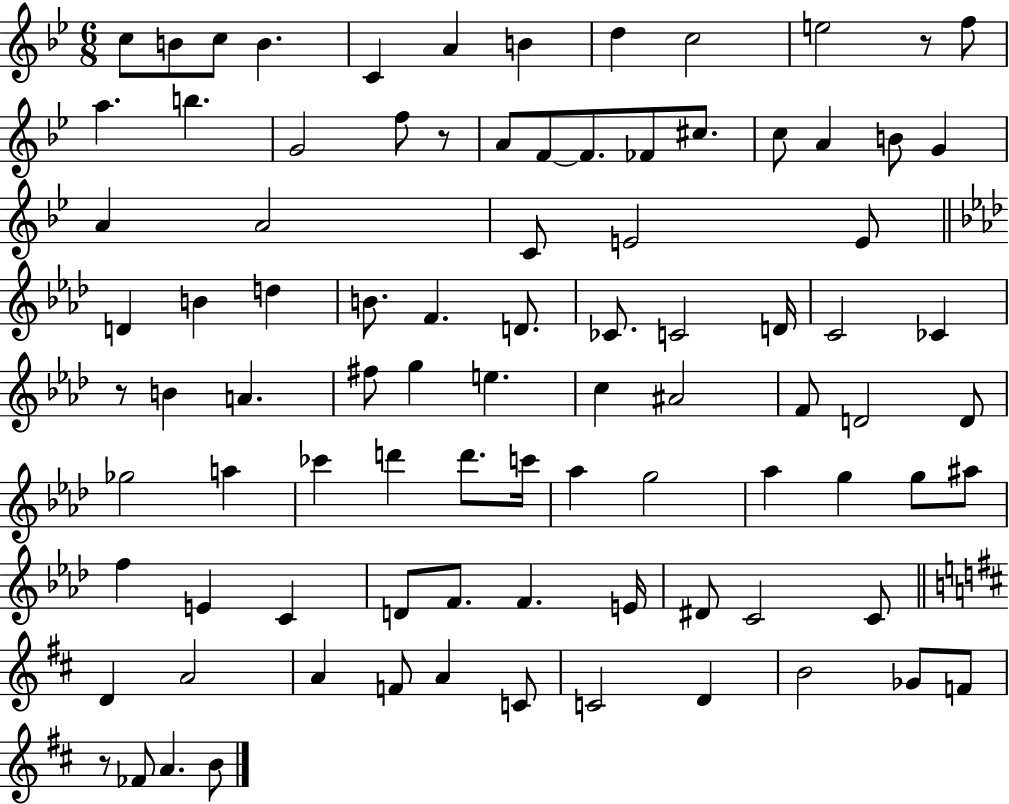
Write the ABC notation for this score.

X:1
T:
M:6/8
L:1/8
K:Bb
c =B c =B3 | C2 A2 =B2 | d2 c4 | =e4 z f |
a3 =b3 | G4 f z | A F- F3/2 _F ^c3/2 | c A2 =B G2 |
A2 A4 | C =E4 =E ||
K:Ab
=D2 =B2 =d2 | =B3/2 F3 =D3/2 | _C3/2 =C4 =D/2 | C4 _C2 |
z =B2 =A3 | ^f g2 =e3 | c2 ^A4 | F =D4 =D |
_g4 =a2 | _c'2 =d'2 =d'3/2 =c'/2 | a2 g4 | a2 g2 g ^a |
f2 =E2 C2 | =D F3/2 F3 =E/2 | ^D C4 C ||
K:D
D2 A4 | A2 =F A2 =C | =C4 D2 | B4 _G =F |
z _F A3 B |]